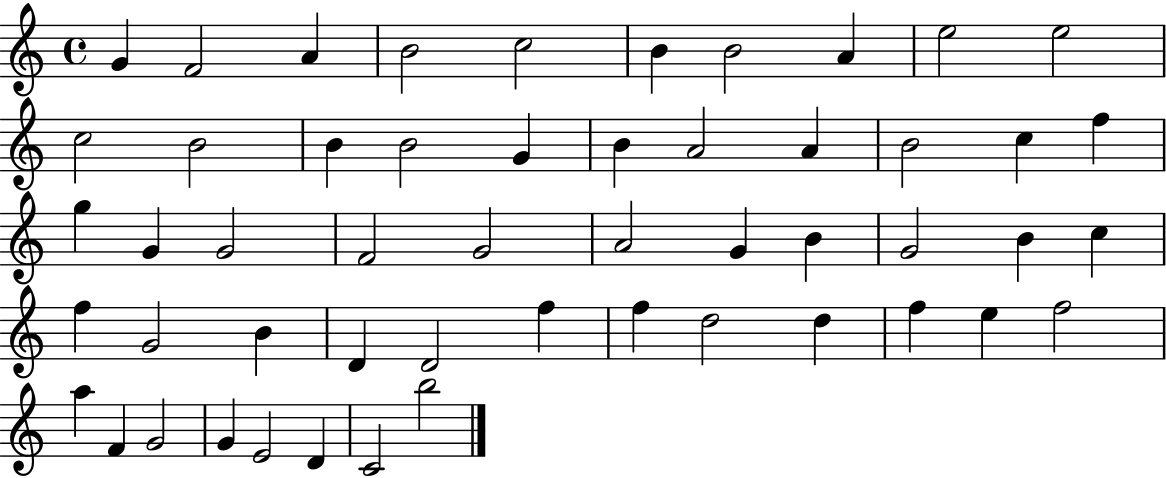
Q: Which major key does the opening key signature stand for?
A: C major